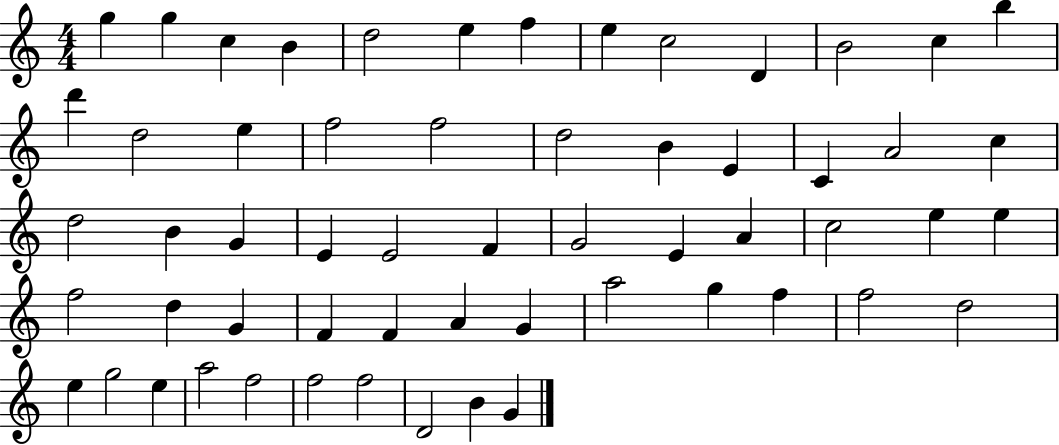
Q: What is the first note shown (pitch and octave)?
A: G5